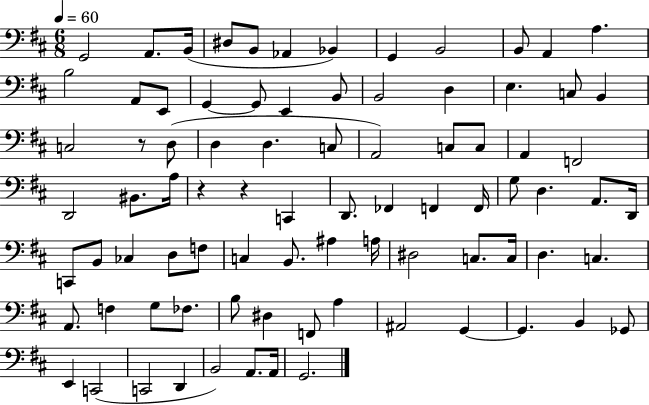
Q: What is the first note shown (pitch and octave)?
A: G2